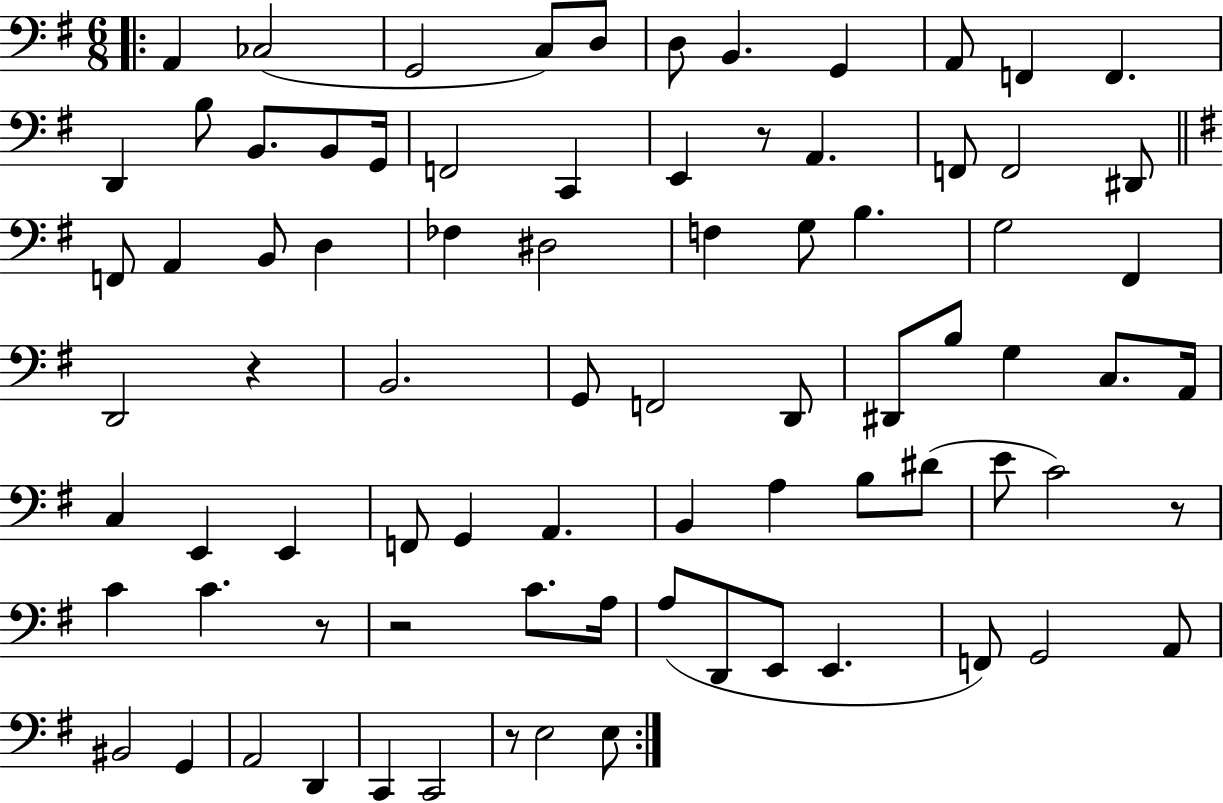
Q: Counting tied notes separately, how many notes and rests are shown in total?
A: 81